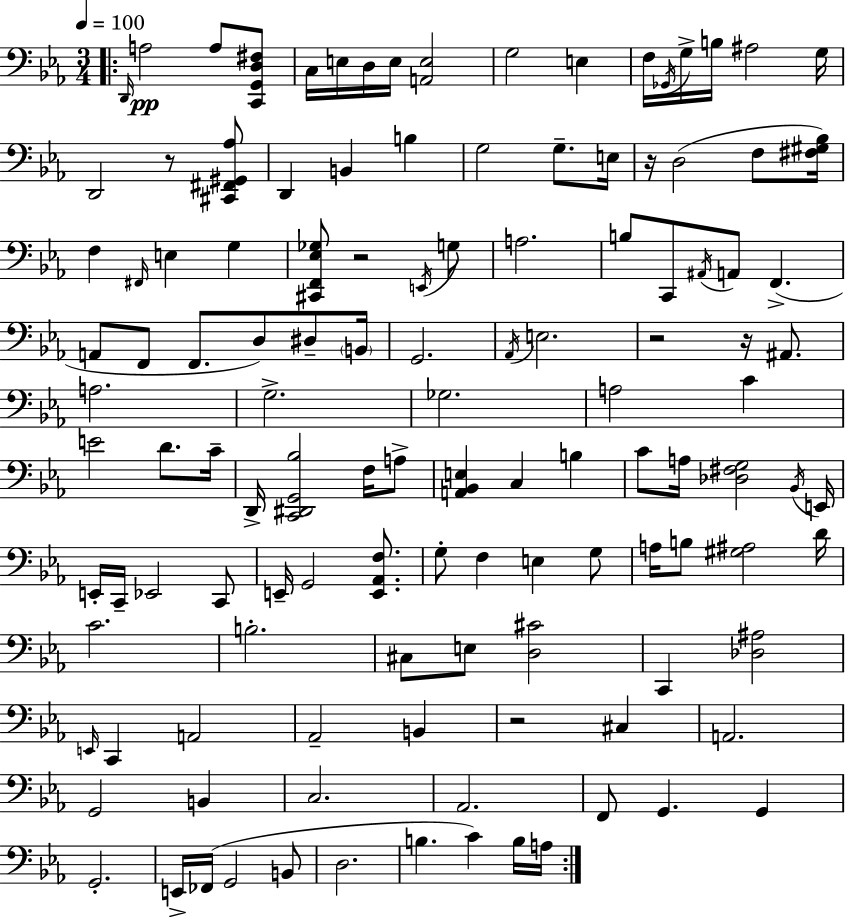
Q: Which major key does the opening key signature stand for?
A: Eb major